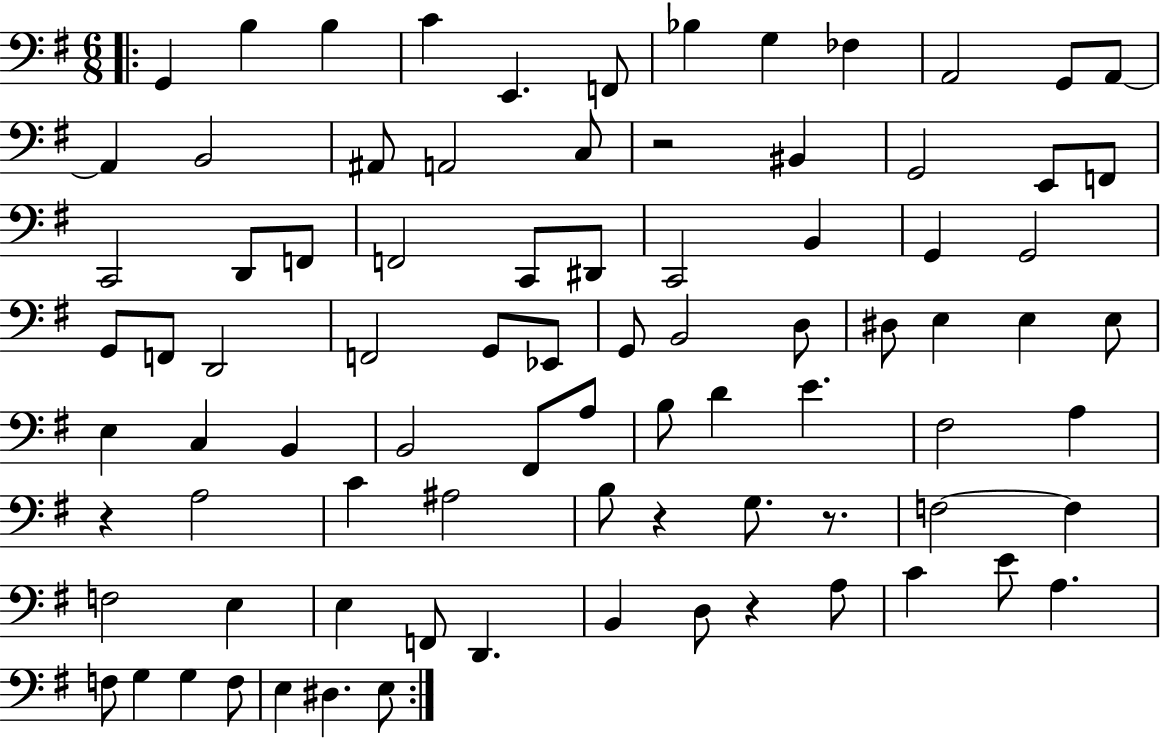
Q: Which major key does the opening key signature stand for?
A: G major